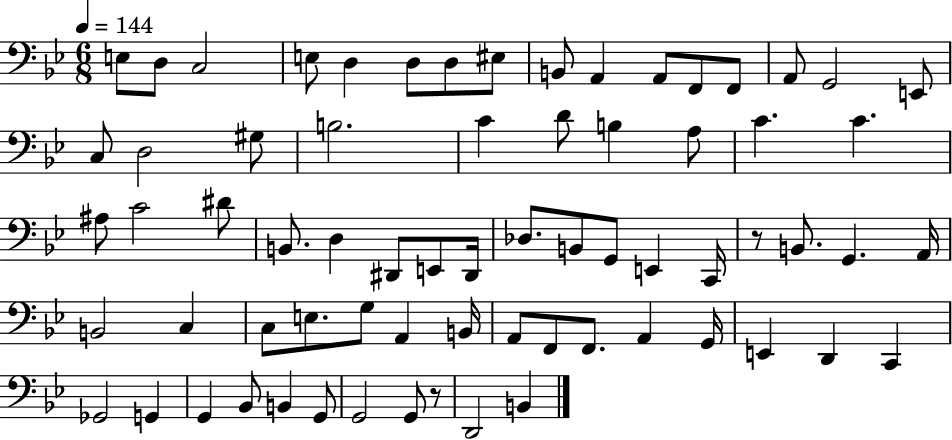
E3/e D3/e C3/h E3/e D3/q D3/e D3/e E#3/e B2/e A2/q A2/e F2/e F2/e A2/e G2/h E2/e C3/e D3/h G#3/e B3/h. C4/q D4/e B3/q A3/e C4/q. C4/q. A#3/e C4/h D#4/e B2/e. D3/q D#2/e E2/e D#2/s Db3/e. B2/e G2/e E2/q C2/s R/e B2/e. G2/q. A2/s B2/h C3/q C3/e E3/e. G3/e A2/q B2/s A2/e F2/e F2/e. A2/q G2/s E2/q D2/q C2/q Gb2/h G2/q G2/q Bb2/e B2/q G2/e G2/h G2/e R/e D2/h B2/q